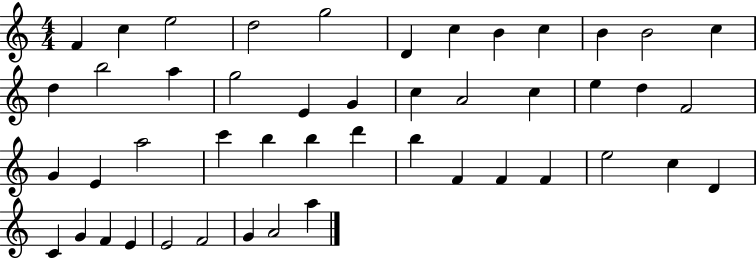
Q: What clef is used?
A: treble